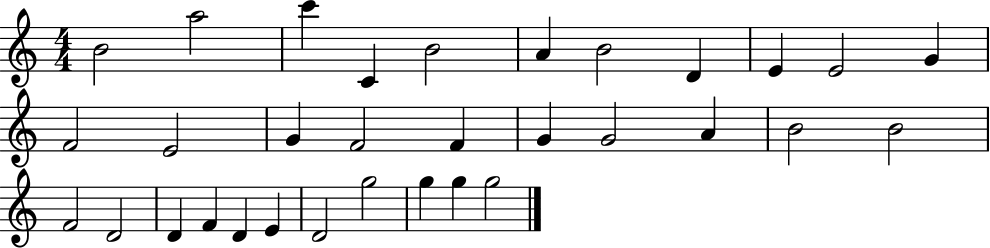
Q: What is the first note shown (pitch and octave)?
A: B4